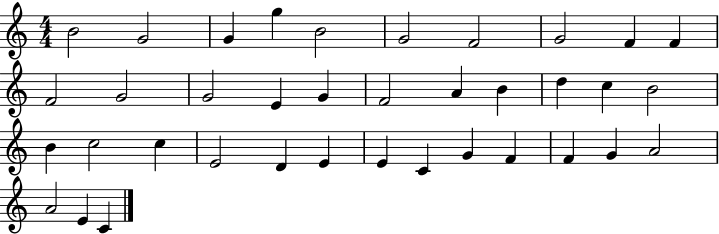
{
  \clef treble
  \numericTimeSignature
  \time 4/4
  \key c \major
  b'2 g'2 | g'4 g''4 b'2 | g'2 f'2 | g'2 f'4 f'4 | \break f'2 g'2 | g'2 e'4 g'4 | f'2 a'4 b'4 | d''4 c''4 b'2 | \break b'4 c''2 c''4 | e'2 d'4 e'4 | e'4 c'4 g'4 f'4 | f'4 g'4 a'2 | \break a'2 e'4 c'4 | \bar "|."
}